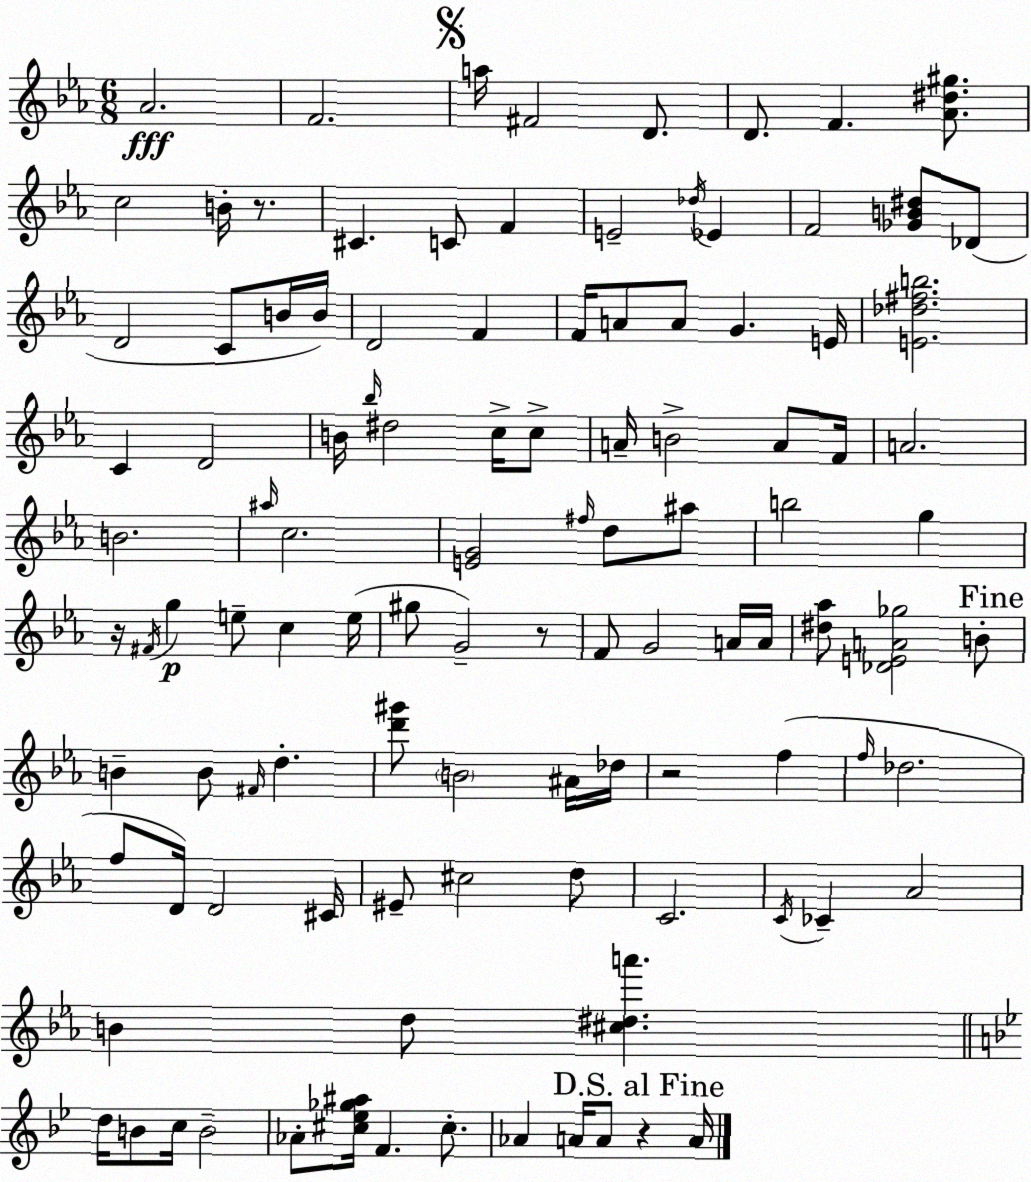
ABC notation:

X:1
T:
M:6/8
L:1/8
K:Cm
!fff!A6 | F6 !segno!| =a/2 ^F4 D3/2 | D3/2 F3 [A^d^g]3/2 |
c4 .=B/2 z3/2 | ^C3 =C F2 | !tenuto!=E4 {/_d/2} _E2 | F4 [_G=B^d] (_D |
D4 C =B/2 =B/2) | D4 F2 | F/2 =A =A G3 =E/2 | [=E_d^f=b]6 |
C2 D4 | =B/2 {_b/2} ^d4 !accent!c/2 !accent!c | !tenuto!=A/2 !accent!=B4 =A F/2 | =A6 |
=B6 | {^a/2} c6 | [=EG]4 {^f/2} d ^a | =b4 g2 |
z/2 {/^F/2} !p!g2 !tenuto!=e c2 (=e/2 | ^g !tenuto!=G4) z | F G4 =A/2 =A/2 | [^da] [_D=E=A_g]4 .=B "^Fine"|
!tenuto!=B2 =B {^F/2} .d3 | [d'^g'] =B4 ^A/2 _d/2 | z4 (f2 | {f/2} _d6 |
f D/2) D4 ^C/2 | !tenuto!^E ^c4 d | C6 | {/C/2} !tenuto!_C2 A4 |
=B2 d [^c^d=a']3 ||
K:Bb
d/2 =B c/2 !tenuto!=B4 | ._A [^ce_g^a]/2 F3 .^c3/2 | _A2 =A/2 =A z2 =A/2 "^D.S. al Fine"|]